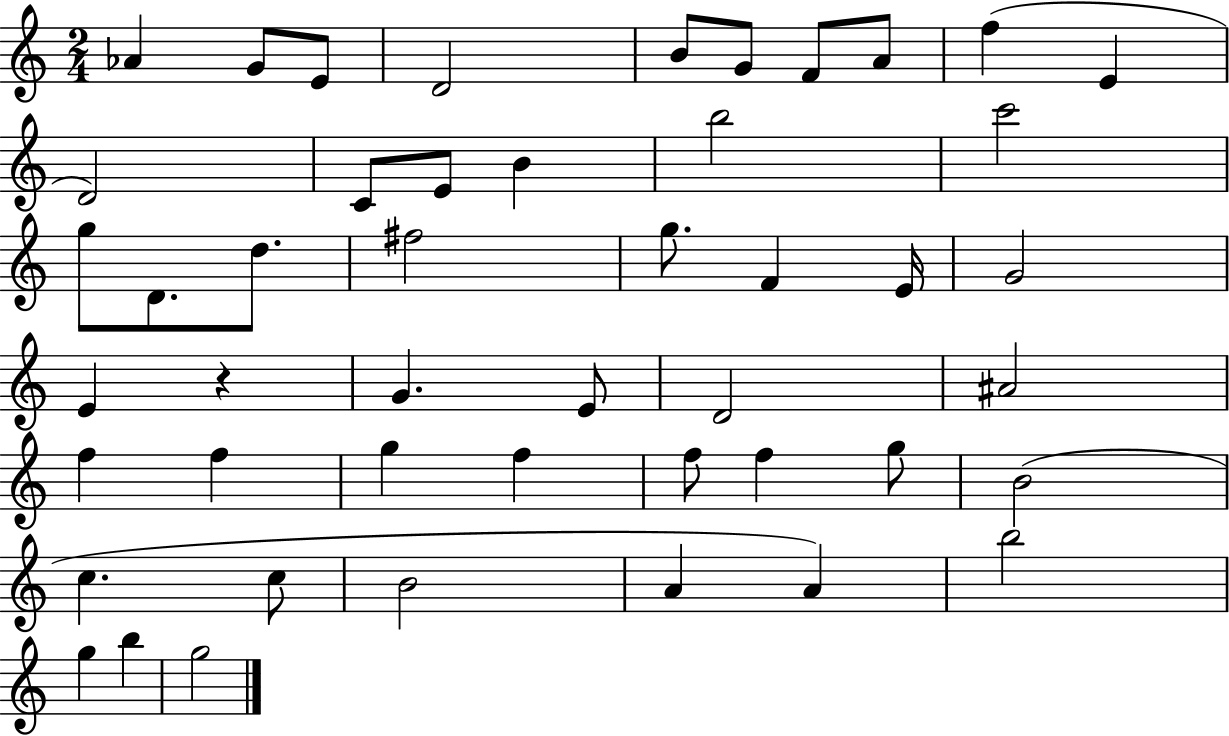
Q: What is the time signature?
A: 2/4